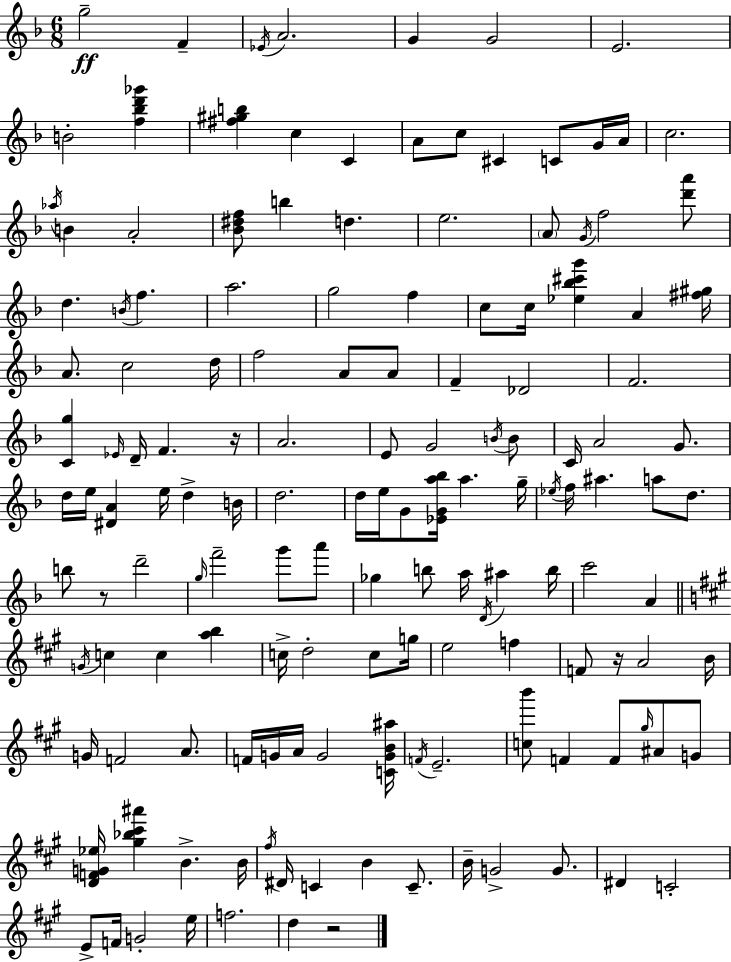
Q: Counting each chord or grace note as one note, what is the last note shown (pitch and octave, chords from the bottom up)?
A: D5